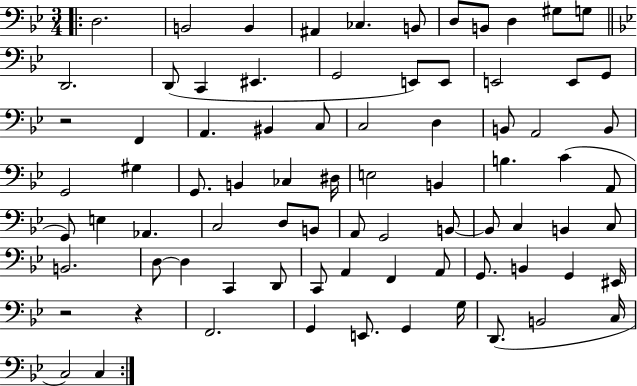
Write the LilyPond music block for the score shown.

{
  \clef bass
  \numericTimeSignature
  \time 3/4
  \key bes \major
  \repeat volta 2 { \bar ".|:" d2. | b,2 b,4 | ais,4 ces4. b,8 | d8 b,8 d4 gis8 g8 | \break \bar "||" \break \key bes \major d,2. | d,8( c,4 eis,4. | g,2 e,8) e,8 | e,2 e,8 g,8 | \break r2 f,4 | a,4. bis,4 c8 | c2 d4 | b,8 a,2 b,8 | \break g,2 gis4 | g,8. b,4 ces4 dis16 | e2 b,4 | b4. c'4( a,8 | \break g,8) e4 aes,4. | c2 d8 b,8 | a,8 g,2 b,8~ | b,8 c4 b,4 c8 | \break b,2. | d8~ d4 c,4 d,8 | c,8 a,4 f,4 a,8 | g,8. b,4 g,4 eis,16 | \break r2 r4 | f,2. | g,4 e,8. g,4 g16 | d,8.( b,2 c16 | \break c2) c4 | }
}